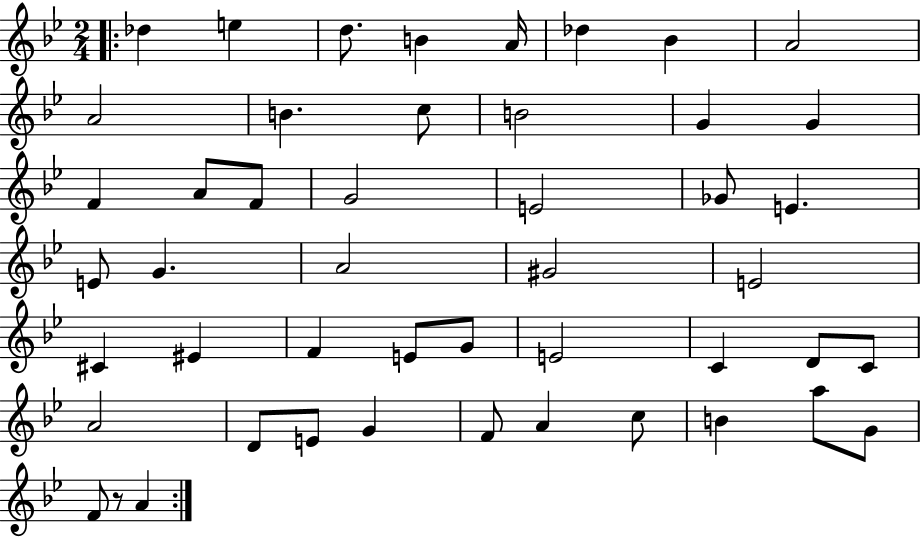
{
  \clef treble
  \numericTimeSignature
  \time 2/4
  \key bes \major
  \repeat volta 2 { \bar ".|:" des''4 e''4 | d''8. b'4 a'16 | des''4 bes'4 | a'2 | \break a'2 | b'4. c''8 | b'2 | g'4 g'4 | \break f'4 a'8 f'8 | g'2 | e'2 | ges'8 e'4. | \break e'8 g'4. | a'2 | gis'2 | e'2 | \break cis'4 eis'4 | f'4 e'8 g'8 | e'2 | c'4 d'8 c'8 | \break a'2 | d'8 e'8 g'4 | f'8 a'4 c''8 | b'4 a''8 g'8 | \break f'8 r8 a'4 | }
}